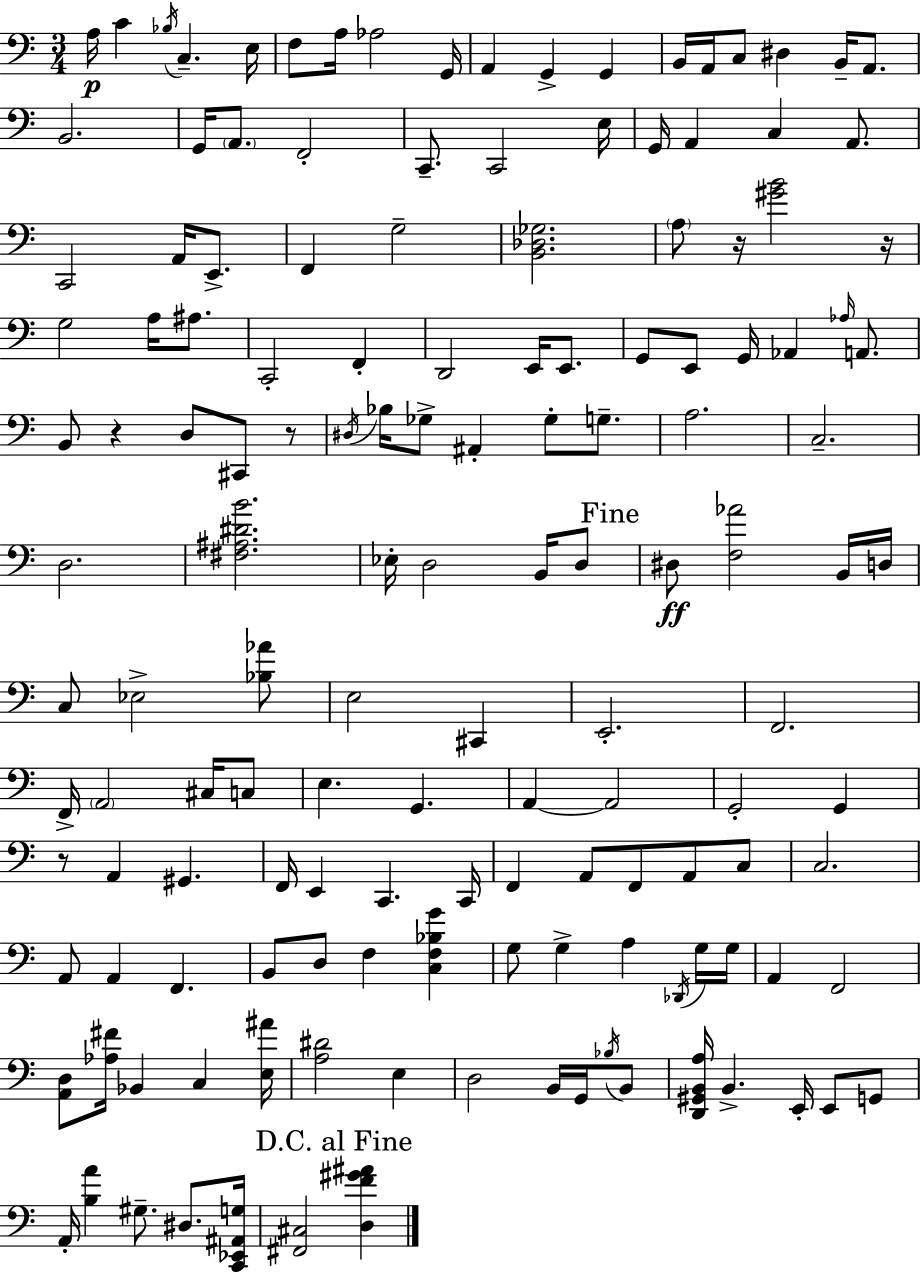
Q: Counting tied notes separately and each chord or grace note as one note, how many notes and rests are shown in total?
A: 145